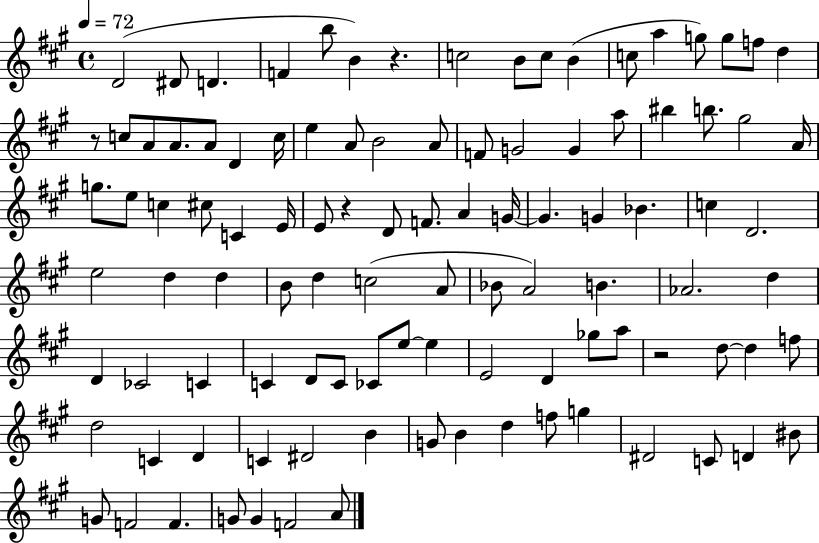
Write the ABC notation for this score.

X:1
T:
M:C
L:1/8
Q:1/4=72
K:A
(D4 ^D =D3 | =F2 b B2) z3 | =c4 B =c (B2 | =c a2 =g) =g =f d2 |
z =c A A3/2 A D2 =c/2 | e2 A B4 A | =F =G4 =G2 a | ^b2 =b3/2 g4 A/2 |
=g3/2 e =c2 ^c =C2 E/2 | E z2 D =F3/2 A2 =G/2- | =G3 =G2 _B3 | =c2 D6 |
e4 d2 d2 | B d2 (=c4 A | _B A4) =B3 | _A6 d2 |
D2 _C4 =C2 | =C2 D =C _C e- e2 | E4 D2 _g a | z4 d- d2 =f |
d4 =C2 D2 | =C2 ^D4 B2 | =G B2 d2 =f =g2 | ^D4 =C =D2 ^B |
=G =F4 =F3 | =G =G2 =F4 A |]